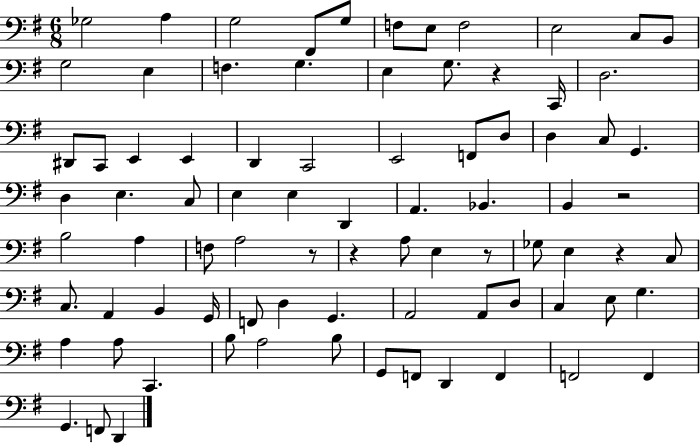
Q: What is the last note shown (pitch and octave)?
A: D2